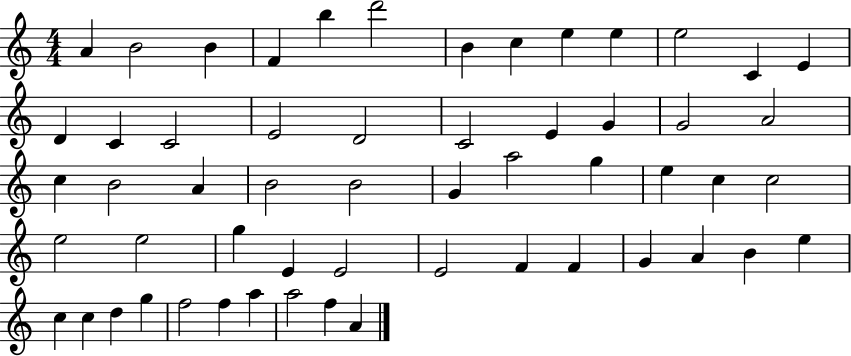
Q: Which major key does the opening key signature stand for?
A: C major